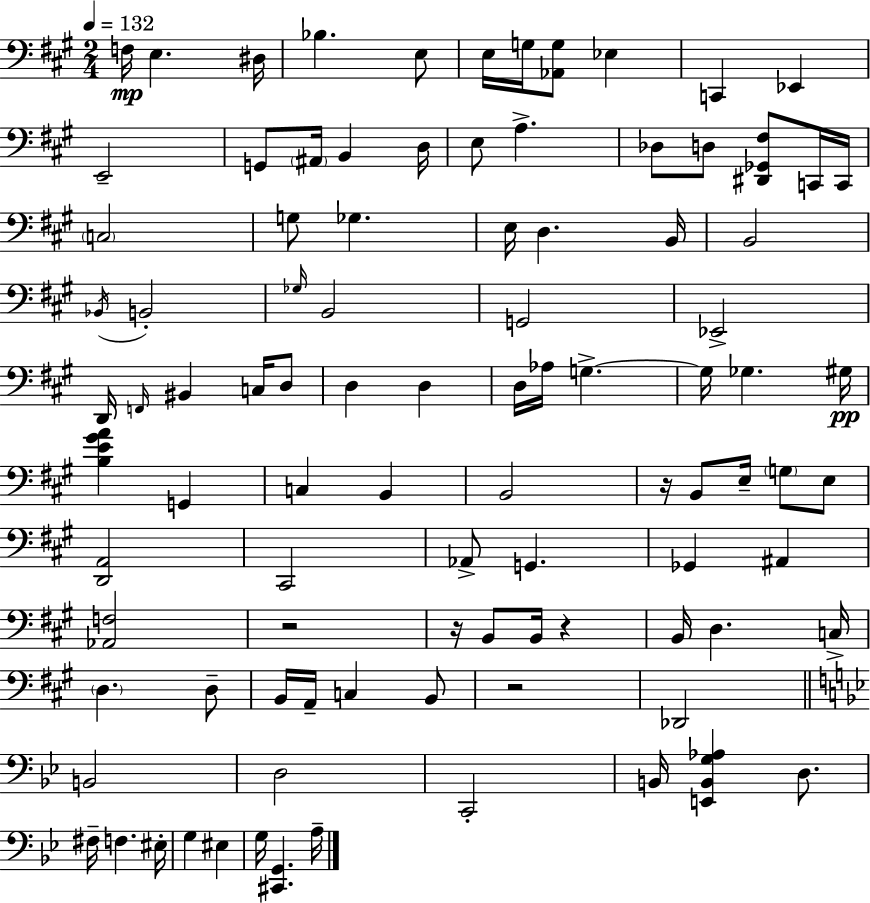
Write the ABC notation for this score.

X:1
T:
M:2/4
L:1/8
Q:1/4=132
K:A clef=bass
!mp!=F,/2 E,3 ^D,/2 | _B,3 E, | E,/2 =G,/2 [_A,,=G,] _E,2 | =C,,2 _E,,2 |
!tenuto!E,,4 | =G,, ^A,,/2 B,,2 D,/2 | E, !accent!A,3 | _D, =D, [^D,,_G,,F,] =C,,/2 =C,,/2 |
=C,4 | =G, _G,3 | E,/2 D,3 B,,/2 | B,,4 |
{/_B,,/2} .=B,,4 | {_G,/2} B,,4 | =G,,4 | !accent!_E,,4 |
D,,/2 {=F,,/2} ^B,,2 =C,/2 D, | D,2 D,2 | D,/2 _A,/2 !accent!=G,3- | =G,/2 _G,3 !pp!^G,/2 |
[B,EGA]2 =G,,2 | =C,2 B,,2 | B,,4 | z/2 B,, !tenuto!E,/2 =G, E, |
[D,,A,,]4 | C,,4 | !accent!_A,, =G,,3 | _G,,2 ^A,,2 |
[_A,,=F,]4 | z4 | z/2 B,, B,,/2 z2 | B,,/2 D,3 !accent!=C,/2 |
D,3 !tenuto!D, | B,,/2 !tenuto!A,,/2 =C,2 B,, | z4 | _D,,4 ||
K:Bb clef=bass
=B,,4 | D,4 | .C,,4 | =B,,/2 [=E,,=B,,G,_A,]2 D,3/2 |
!tenuto!^F,/2 =F,3 .^E,/2 | G,2 ^E,2 | G,/2 [^C,,G,,]3 !tenuto!A,/2 |]